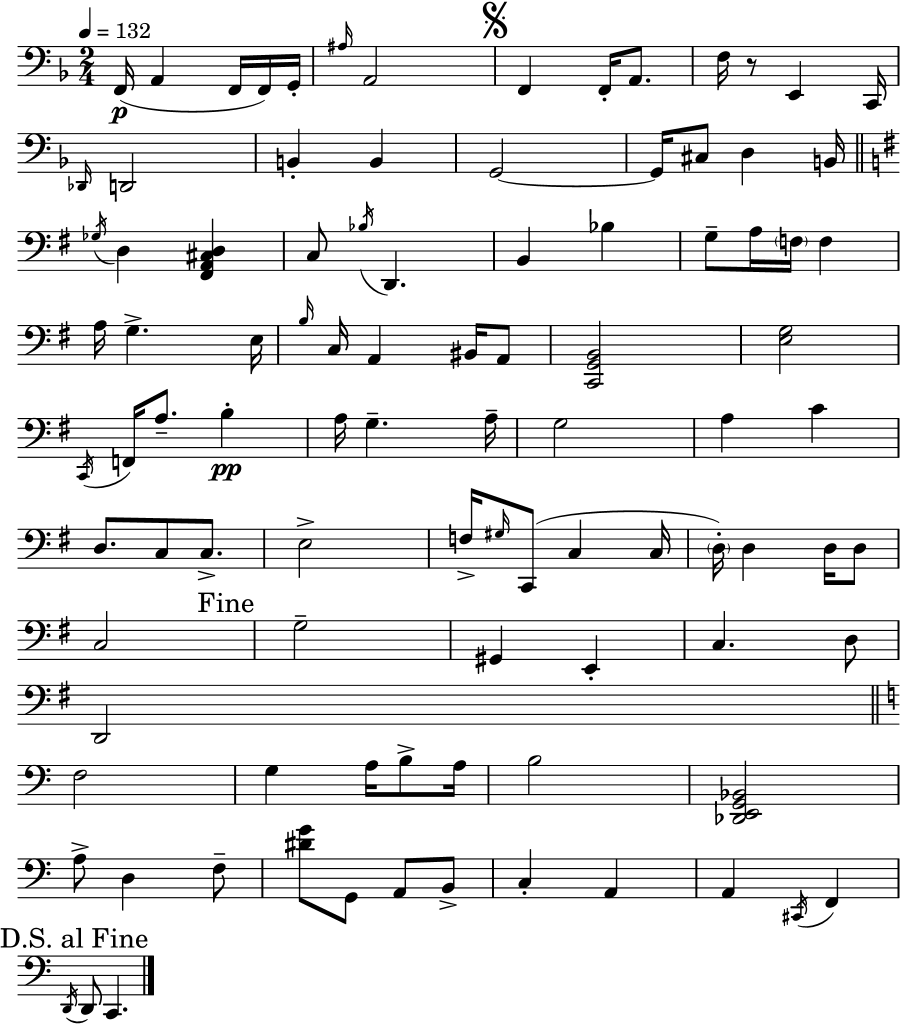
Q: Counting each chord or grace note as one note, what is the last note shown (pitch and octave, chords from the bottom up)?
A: C2